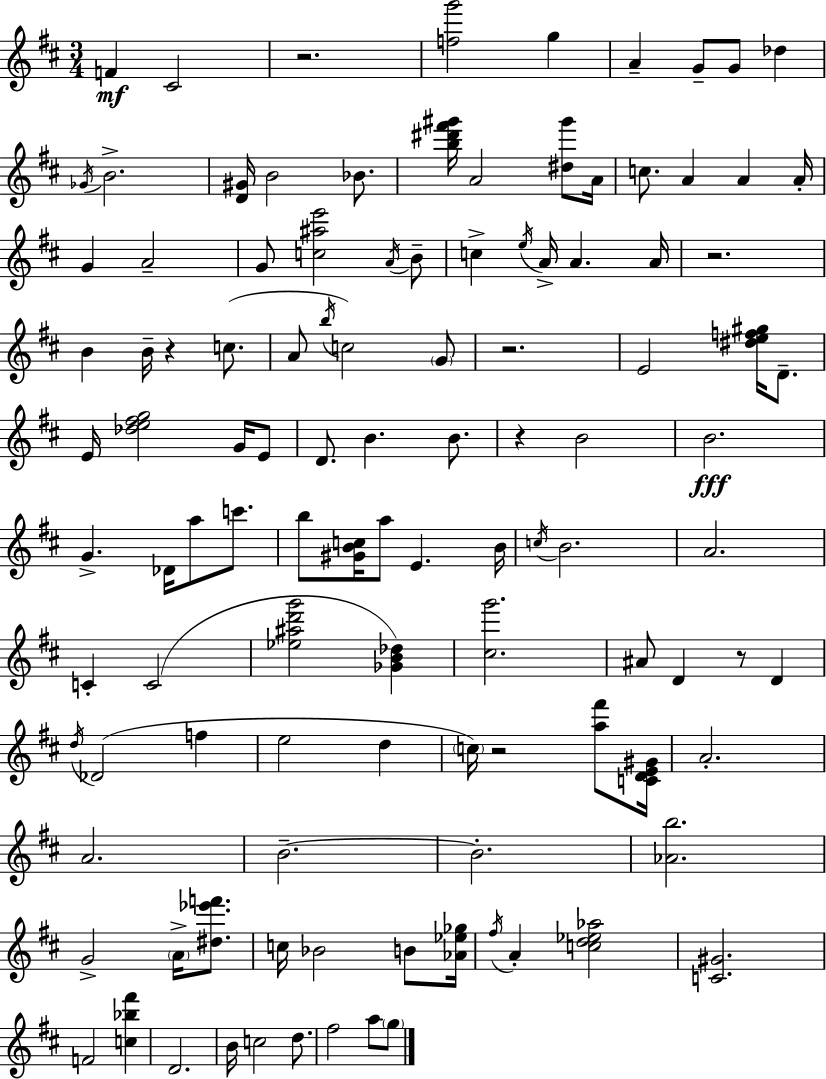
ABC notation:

X:1
T:
M:3/4
L:1/8
K:D
!mf!=F2 C4 | z6 | [=fg']4 g2 | !tenuto!A2 !tenuto!G G _d2 |
{/_G/2} !accent!B6 | [D^G]/2 B4 _B3/2 | [b^d'f'^g']/2 A4 [^d^g'] A/2 | =c3/2 A2 A2 .A/2 |
G2 !tenuto!A4 | G [=c^ae']4 {/=A/2} !tenuto!B | !accent!=c2 {/e/2} !accent!A/2 A3 A/2 | z6 |
B2 !tenuto!B/2 z2 (=c3/2 | A {/b/2} =c4) G | z6 | E4 [^de=f^g]/2 !tenuto!=D3/2 |
E/2 [_defg]4 G/2 E | D3/2 B3 B3/2 | z2 B4 | !fff!B6 |
!accent!G3 _D/2 a =c'3/2 | b [^GB=c]/2 a E3 B/2 | {/=c/2} B6 | A6 |
.=C2 (=C4 | [_e^ad'g']4 [_GB_d]2) | [cg']6 | ^A D2 z D2 |
{/d/2} (_D4 =f2 | e4 d2 | =c/2) z4 [af'] [=CDE^G]/2 | .A6 |
A6 | !tenuto!B6- | .B6 | [_Ab]6 |
!accent!G4 !accent!A/2 [^d_e'=f']3/2 | =c/2 _B4 =B [_A_e_g]/2 | {/f/2} .A2 [=cd_e_a]4 | [=C^G]6 |
=F4 [=c_b^f']2 | D6 | B/2 =c4 d3/2 | f4 a g |]